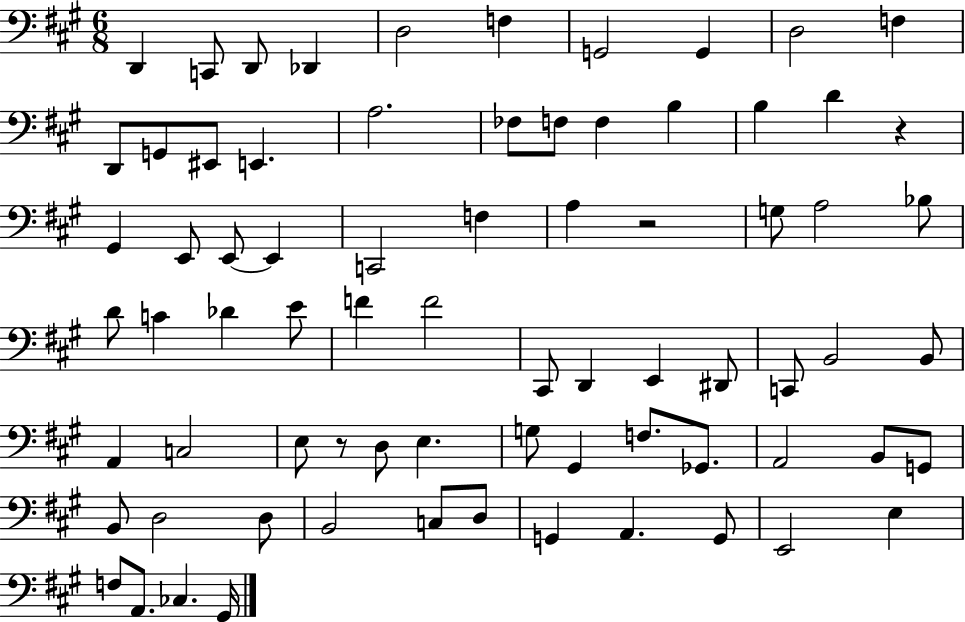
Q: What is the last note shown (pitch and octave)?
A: G#2